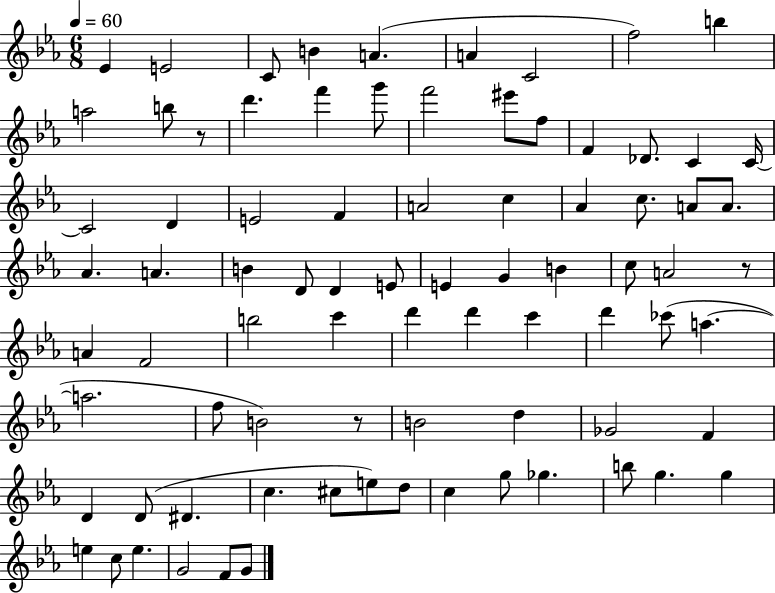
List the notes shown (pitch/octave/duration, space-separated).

Eb4/q E4/h C4/e B4/q A4/q. A4/q C4/h F5/h B5/q A5/h B5/e R/e D6/q. F6/q G6/e F6/h E#6/e F5/e F4/q Db4/e. C4/q C4/s C4/h D4/q E4/h F4/q A4/h C5/q Ab4/q C5/e. A4/e A4/e. Ab4/q. A4/q. B4/q D4/e D4/q E4/e E4/q G4/q B4/q C5/e A4/h R/e A4/q F4/h B5/h C6/q D6/q D6/q C6/q D6/q Cb6/e A5/q. A5/h. F5/e B4/h R/e B4/h D5/q Gb4/h F4/q D4/q D4/e D#4/q. C5/q. C#5/e E5/e D5/e C5/q G5/e Gb5/q. B5/e G5/q. G5/q E5/q C5/e E5/q. G4/h F4/e G4/e